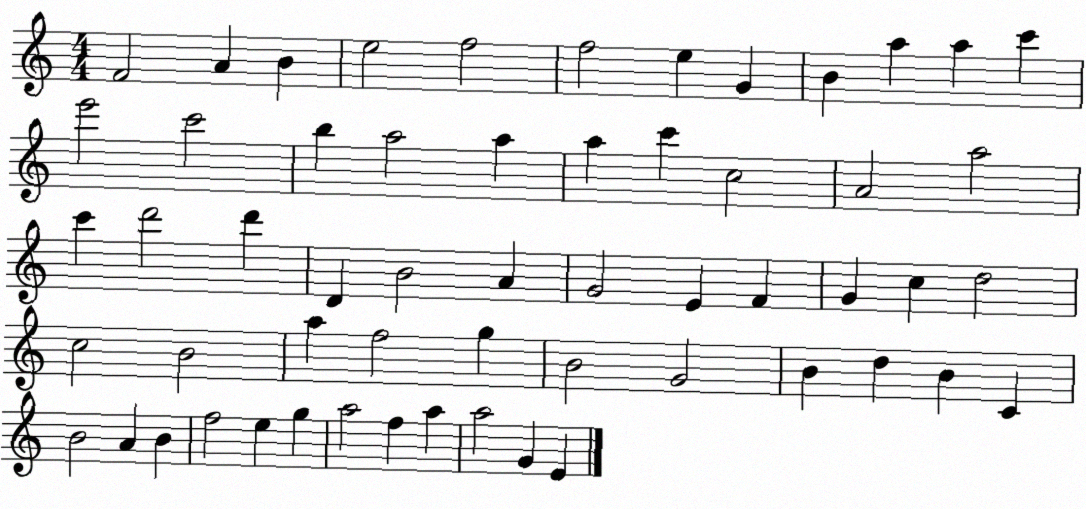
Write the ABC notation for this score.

X:1
T:
M:4/4
L:1/8
K:C
F4 A2 B2 | e4 f4 | f4 e2 G2 | B2 a2 a2 c'2 |
e'4 c'4 | b2 a4 a2 | a2 c'2 c4 | A4 a4 |
c'2 d'4 d'2 | D2 B4 A2 | G4 E2 F2 | G2 c2 d4 |
c4 B4 | a2 f4 g2 | B4 G4 | B2 d2 B2 C2 |
B4 A2 B2 | f4 e2 g2 | a4 f2 a2 | a4 G2 E2 |]